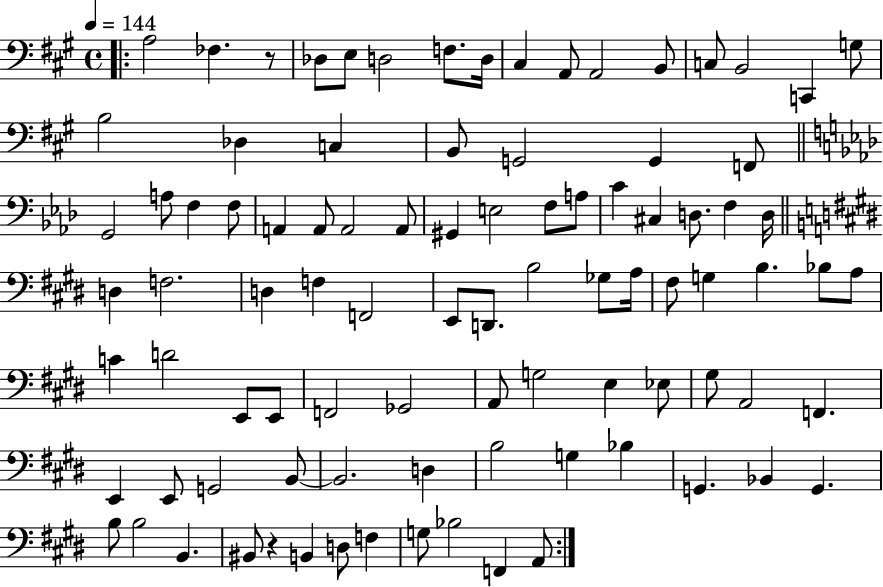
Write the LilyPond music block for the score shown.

{
  \clef bass
  \time 4/4
  \defaultTimeSignature
  \key a \major
  \tempo 4 = 144
  \repeat volta 2 { \bar ".|:" a2 fes4. r8 | des8 e8 d2 f8. d16 | cis4 a,8 a,2 b,8 | c8 b,2 c,4 g8 | \break b2 des4 c4 | b,8 g,2 g,4 f,8 | \bar "||" \break \key aes \major g,2 a8 f4 f8 | a,4 a,8 a,2 a,8 | gis,4 e2 f8 a8 | c'4 cis4 d8. f4 d16 | \break \bar "||" \break \key e \major d4 f2. | d4 f4 f,2 | e,8 d,8. b2 ges8 a16 | fis8 g4 b4. bes8 a8 | \break c'4 d'2 e,8 e,8 | f,2 ges,2 | a,8 g2 e4 ees8 | gis8 a,2 f,4. | \break e,4 e,8 g,2 b,8~ | b,2. d4 | b2 g4 bes4 | g,4. bes,4 g,4. | \break b8 b2 b,4. | bis,8 r4 b,4 d8 f4 | g8 bes2 f,4 a,8 | }
}